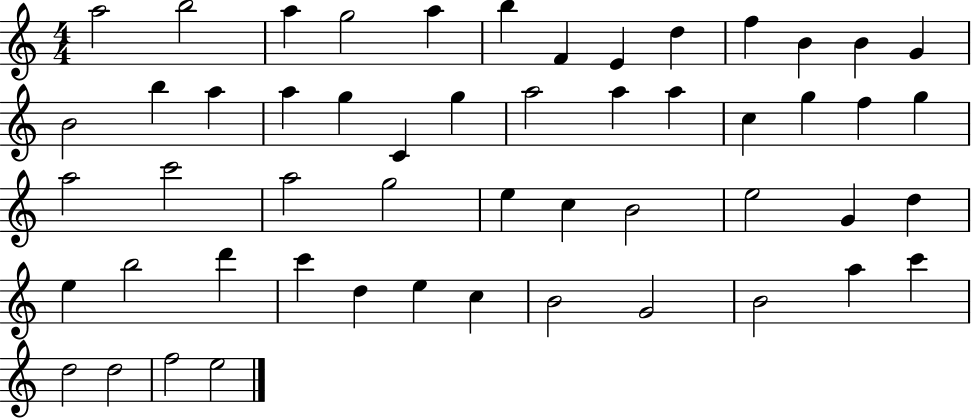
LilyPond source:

{
  \clef treble
  \numericTimeSignature
  \time 4/4
  \key c \major
  a''2 b''2 | a''4 g''2 a''4 | b''4 f'4 e'4 d''4 | f''4 b'4 b'4 g'4 | \break b'2 b''4 a''4 | a''4 g''4 c'4 g''4 | a''2 a''4 a''4 | c''4 g''4 f''4 g''4 | \break a''2 c'''2 | a''2 g''2 | e''4 c''4 b'2 | e''2 g'4 d''4 | \break e''4 b''2 d'''4 | c'''4 d''4 e''4 c''4 | b'2 g'2 | b'2 a''4 c'''4 | \break d''2 d''2 | f''2 e''2 | \bar "|."
}